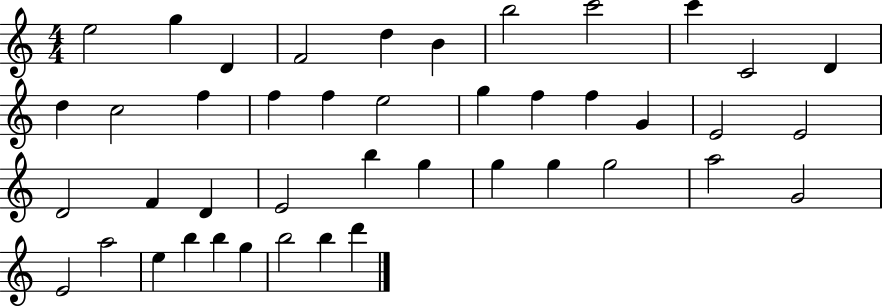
E5/h G5/q D4/q F4/h D5/q B4/q B5/h C6/h C6/q C4/h D4/q D5/q C5/h F5/q F5/q F5/q E5/h G5/q F5/q F5/q G4/q E4/h E4/h D4/h F4/q D4/q E4/h B5/q G5/q G5/q G5/q G5/h A5/h G4/h E4/h A5/h E5/q B5/q B5/q G5/q B5/h B5/q D6/q